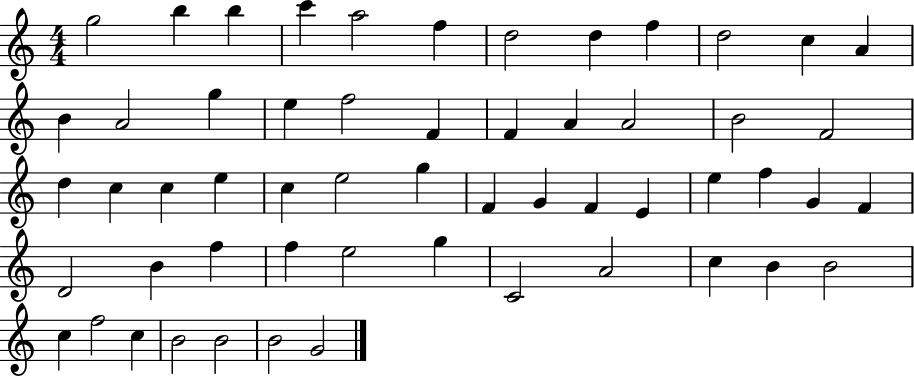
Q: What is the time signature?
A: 4/4